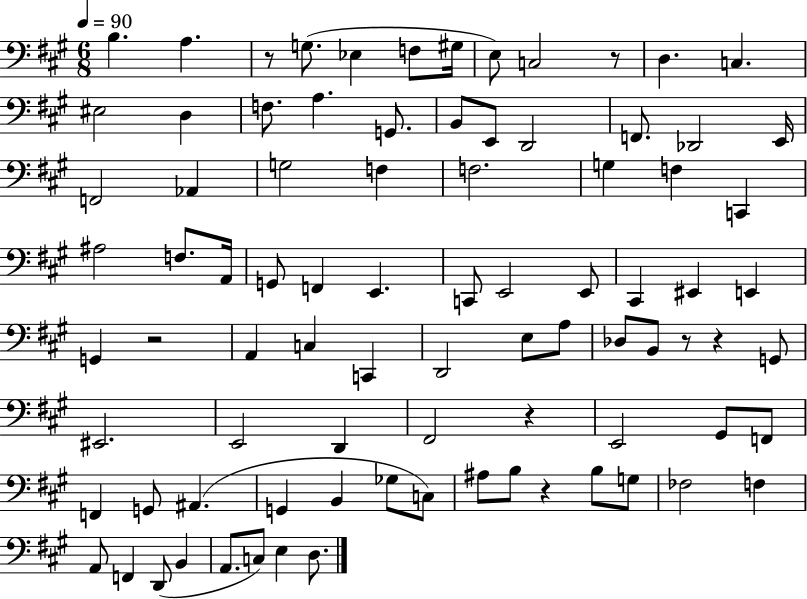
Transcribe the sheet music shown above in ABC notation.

X:1
T:
M:6/8
L:1/8
Q:1/4=90
K:A clef=bass
B,3 A,3 | z (=G,3/2 _E,2 =F, ^G,/2 | E,) =C,4 z | D,3 =C,3 |
^E,4 D,2 | =F,3/2 A,3 =G,,3/2 | B,, E,, D,,4 | =F,,3/2 _D,,4 E,,/2 |
=F,,4 _A,,2 | =G,4 =F,2 | =F,6 | =G,2 =F,2 =C,,2 |
^A,4 =F,3/2 =A,,/2 | =G,, =F,,2 E,,3 | =C,, E,,4 E,, | C,,2 ^E,,2 =E,,2 |
=G,,2 z4 | A,,2 =C,2 =C,,2 | D,,4 E, A, | _D, B,, z z2 =G,, |
^E,,6 | E,,4 D,,2 | F,,4 z2 | E,,4 G,, =F,, |
=F,,2 =G,, (^A,,3 | =G,,2 B,,2 _G, =C,) | ^A, B, z2 B, =G, | _F,4 =F,2 |
A,, =F,,2 (D,, B,,2 | A,,3/2 =C,) E,2 D,3/2 |]